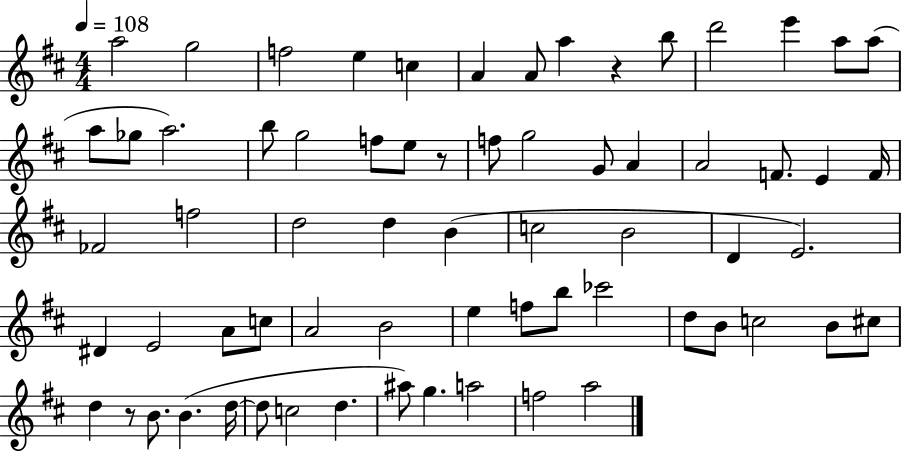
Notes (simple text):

A5/h G5/h F5/h E5/q C5/q A4/q A4/e A5/q R/q B5/e D6/h E6/q A5/e A5/e A5/e Gb5/e A5/h. B5/e G5/h F5/e E5/e R/e F5/e G5/h G4/e A4/q A4/h F4/e. E4/q F4/s Fb4/h F5/h D5/h D5/q B4/q C5/h B4/h D4/q E4/h. D#4/q E4/h A4/e C5/e A4/h B4/h E5/q F5/e B5/e Cb6/h D5/e B4/e C5/h B4/e C#5/e D5/q R/e B4/e. B4/q. D5/s D5/e C5/h D5/q. A#5/e G5/q. A5/h F5/h A5/h